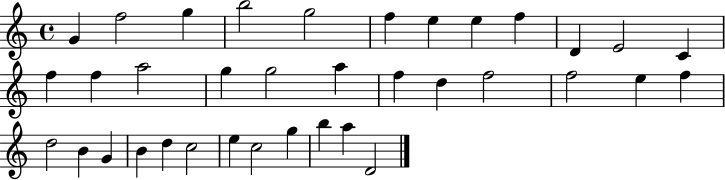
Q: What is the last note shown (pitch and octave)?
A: D4